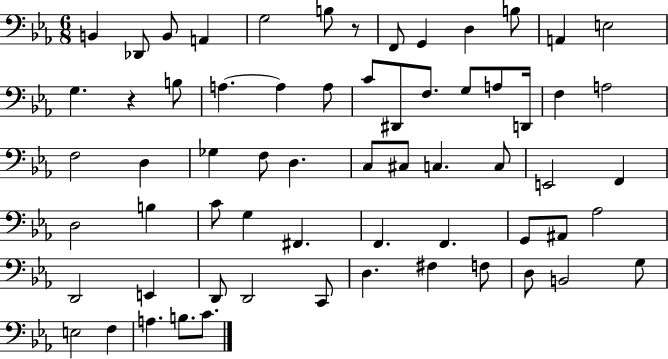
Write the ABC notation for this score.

X:1
T:
M:6/8
L:1/8
K:Eb clef=bass
=B,,2 _D,, =B,, =A,,2 | G,4 =B, z | F,, G,,2 D,2 =B, | =A,,2 =E,4 |
G,3 z2 =B, | =A,3- =A,2 =A, | C ^D,, F,3/2 G, =A, =D,,/2 | F,2 =A,4 |
F,4 D,2 | _G,2 F, D,3 | C, ^C, =C,3 =C, | =E,,4 F,,2 |
D,4 =B,2 | C G,2 ^F,,3 | F,,3 F,,3 | G,, ^A,, _A,4 |
D,,4 =E,,2 | D,, D,,4 C,, | D,3 ^F,2 =F, | D, =B,,4 G, |
=E,4 F,2 | =A,3 =B,3/2 C3/2 |]